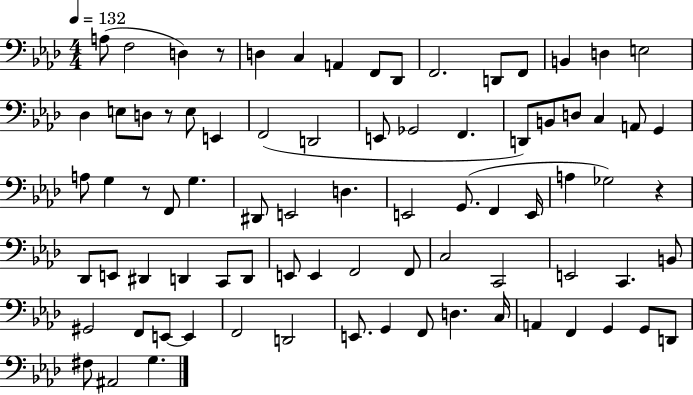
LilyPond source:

{
  \clef bass
  \numericTimeSignature
  \time 4/4
  \key aes \major
  \tempo 4 = 132
  a8( f2 d4) r8 | d4 c4 a,4 f,8 des,8 | f,2. d,8 f,8 | b,4 d4 e2 | \break des4 e8 d8 r8 e8 e,4 | f,2( d,2 | e,8 ges,2 f,4. | d,8) b,8 d8 c4 a,8 g,4 | \break a8 g4 r8 f,8 g4. | dis,8 e,2 d4. | e,2 g,8.( f,4 e,16 | a4 ges2) r4 | \break des,8 e,8 dis,4 d,4 c,8 d,8 | e,8 e,4 f,2 f,8 | c2 c,2 | e,2 c,4. b,8 | \break gis,2 f,8 e,8~ e,4 | f,2 d,2 | e,8. g,4 f,8 d4. c16 | a,4 f,4 g,4 g,8 d,8 | \break fis8 ais,2 g4. | \bar "|."
}